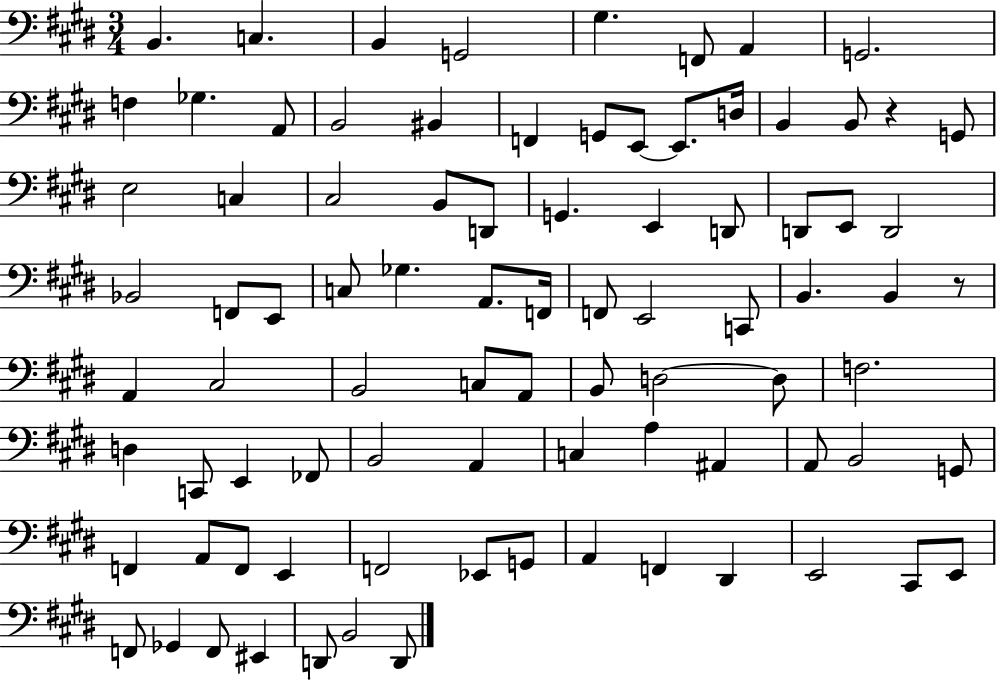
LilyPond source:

{
  \clef bass
  \numericTimeSignature
  \time 3/4
  \key e \major
  b,4. c4. | b,4 g,2 | gis4. f,8 a,4 | g,2. | \break f4 ges4. a,8 | b,2 bis,4 | f,4 g,8 e,8~ e,8. d16 | b,4 b,8 r4 g,8 | \break e2 c4 | cis2 b,8 d,8 | g,4. e,4 d,8 | d,8 e,8 d,2 | \break bes,2 f,8 e,8 | c8 ges4. a,8. f,16 | f,8 e,2 c,8 | b,4. b,4 r8 | \break a,4 cis2 | b,2 c8 a,8 | b,8 d2~ d8 | f2. | \break d4 c,8 e,4 fes,8 | b,2 a,4 | c4 a4 ais,4 | a,8 b,2 g,8 | \break f,4 a,8 f,8 e,4 | f,2 ees,8 g,8 | a,4 f,4 dis,4 | e,2 cis,8 e,8 | \break f,8 ges,4 f,8 eis,4 | d,8 b,2 d,8 | \bar "|."
}